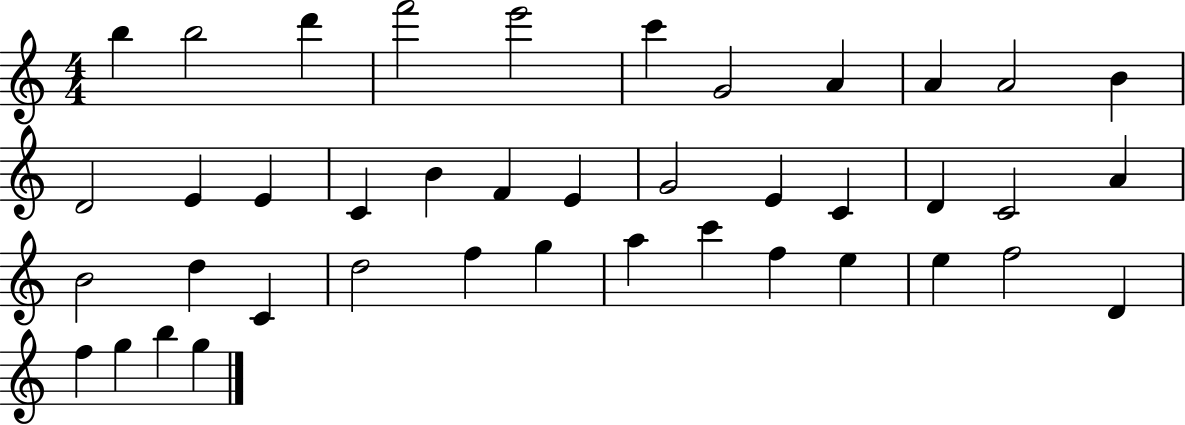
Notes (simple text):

B5/q B5/h D6/q F6/h E6/h C6/q G4/h A4/q A4/q A4/h B4/q D4/h E4/q E4/q C4/q B4/q F4/q E4/q G4/h E4/q C4/q D4/q C4/h A4/q B4/h D5/q C4/q D5/h F5/q G5/q A5/q C6/q F5/q E5/q E5/q F5/h D4/q F5/q G5/q B5/q G5/q